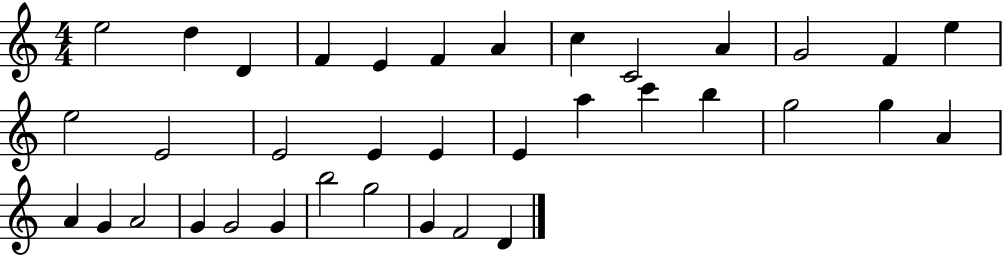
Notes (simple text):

E5/h D5/q D4/q F4/q E4/q F4/q A4/q C5/q C4/h A4/q G4/h F4/q E5/q E5/h E4/h E4/h E4/q E4/q E4/q A5/q C6/q B5/q G5/h G5/q A4/q A4/q G4/q A4/h G4/q G4/h G4/q B5/h G5/h G4/q F4/h D4/q